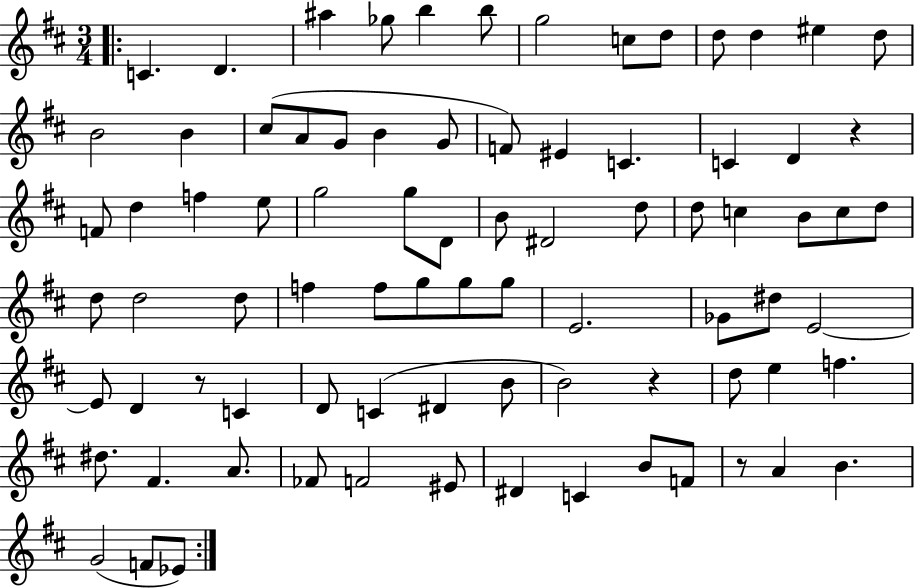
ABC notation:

X:1
T:
M:3/4
L:1/8
K:D
|: =C3 D3 | ^a2 _g b2 b | g4 =c d | d d2 ^e2 d |
B4 B2 | (c A G B2 G | =F) ^E2 =C3 | =C2 D2 z2 |
=F d2 =f2 e | g4 g D | B ^D4 =d | d =c2 B =c d |
d d4 d | =f2 =f g g g | E6 | _G ^d E4- |
E D2 z =C2 | D (=C2 ^D2 B | B4) z2 | d e2 =f3 |
^d3/2 F3 A3/2 | _F =F4 ^E | ^D2 =C2 B =F | z A2 B3 |
(G4 =F _E) :|